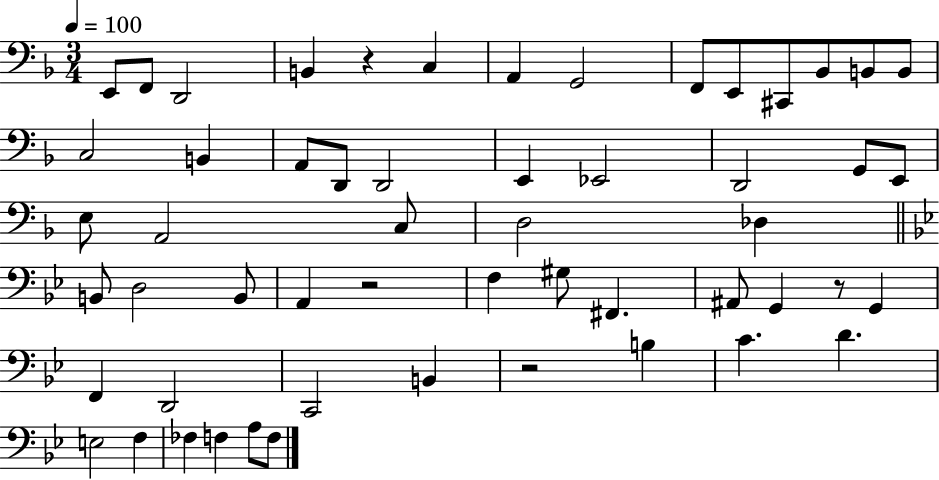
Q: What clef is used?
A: bass